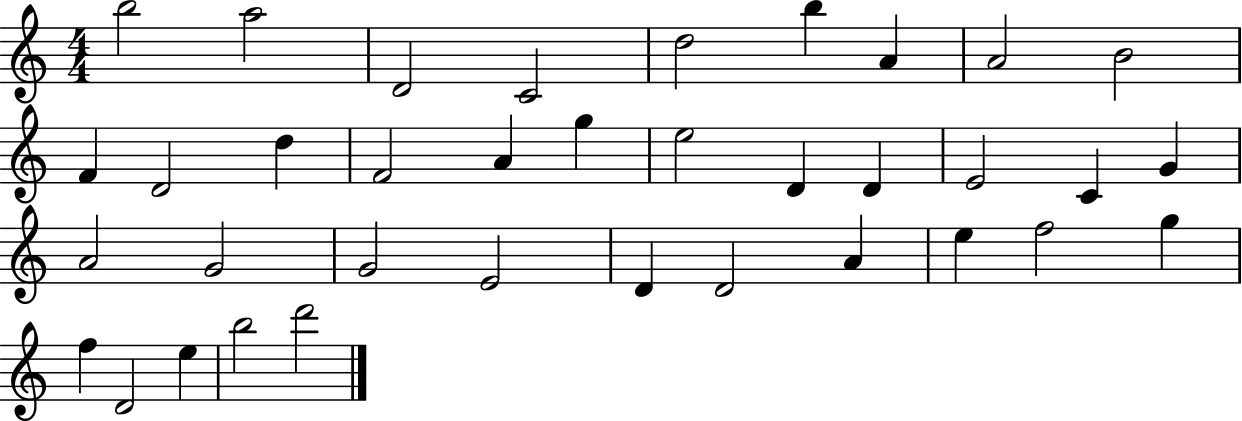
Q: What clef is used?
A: treble